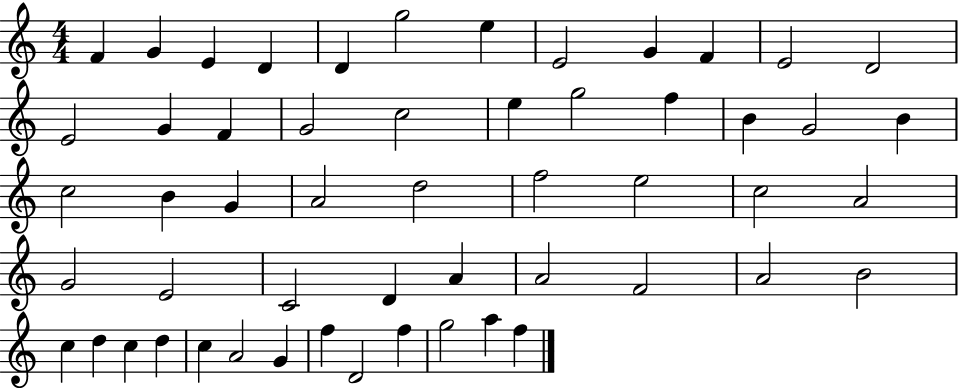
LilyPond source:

{
  \clef treble
  \numericTimeSignature
  \time 4/4
  \key c \major
  f'4 g'4 e'4 d'4 | d'4 g''2 e''4 | e'2 g'4 f'4 | e'2 d'2 | \break e'2 g'4 f'4 | g'2 c''2 | e''4 g''2 f''4 | b'4 g'2 b'4 | \break c''2 b'4 g'4 | a'2 d''2 | f''2 e''2 | c''2 a'2 | \break g'2 e'2 | c'2 d'4 a'4 | a'2 f'2 | a'2 b'2 | \break c''4 d''4 c''4 d''4 | c''4 a'2 g'4 | f''4 d'2 f''4 | g''2 a''4 f''4 | \break \bar "|."
}